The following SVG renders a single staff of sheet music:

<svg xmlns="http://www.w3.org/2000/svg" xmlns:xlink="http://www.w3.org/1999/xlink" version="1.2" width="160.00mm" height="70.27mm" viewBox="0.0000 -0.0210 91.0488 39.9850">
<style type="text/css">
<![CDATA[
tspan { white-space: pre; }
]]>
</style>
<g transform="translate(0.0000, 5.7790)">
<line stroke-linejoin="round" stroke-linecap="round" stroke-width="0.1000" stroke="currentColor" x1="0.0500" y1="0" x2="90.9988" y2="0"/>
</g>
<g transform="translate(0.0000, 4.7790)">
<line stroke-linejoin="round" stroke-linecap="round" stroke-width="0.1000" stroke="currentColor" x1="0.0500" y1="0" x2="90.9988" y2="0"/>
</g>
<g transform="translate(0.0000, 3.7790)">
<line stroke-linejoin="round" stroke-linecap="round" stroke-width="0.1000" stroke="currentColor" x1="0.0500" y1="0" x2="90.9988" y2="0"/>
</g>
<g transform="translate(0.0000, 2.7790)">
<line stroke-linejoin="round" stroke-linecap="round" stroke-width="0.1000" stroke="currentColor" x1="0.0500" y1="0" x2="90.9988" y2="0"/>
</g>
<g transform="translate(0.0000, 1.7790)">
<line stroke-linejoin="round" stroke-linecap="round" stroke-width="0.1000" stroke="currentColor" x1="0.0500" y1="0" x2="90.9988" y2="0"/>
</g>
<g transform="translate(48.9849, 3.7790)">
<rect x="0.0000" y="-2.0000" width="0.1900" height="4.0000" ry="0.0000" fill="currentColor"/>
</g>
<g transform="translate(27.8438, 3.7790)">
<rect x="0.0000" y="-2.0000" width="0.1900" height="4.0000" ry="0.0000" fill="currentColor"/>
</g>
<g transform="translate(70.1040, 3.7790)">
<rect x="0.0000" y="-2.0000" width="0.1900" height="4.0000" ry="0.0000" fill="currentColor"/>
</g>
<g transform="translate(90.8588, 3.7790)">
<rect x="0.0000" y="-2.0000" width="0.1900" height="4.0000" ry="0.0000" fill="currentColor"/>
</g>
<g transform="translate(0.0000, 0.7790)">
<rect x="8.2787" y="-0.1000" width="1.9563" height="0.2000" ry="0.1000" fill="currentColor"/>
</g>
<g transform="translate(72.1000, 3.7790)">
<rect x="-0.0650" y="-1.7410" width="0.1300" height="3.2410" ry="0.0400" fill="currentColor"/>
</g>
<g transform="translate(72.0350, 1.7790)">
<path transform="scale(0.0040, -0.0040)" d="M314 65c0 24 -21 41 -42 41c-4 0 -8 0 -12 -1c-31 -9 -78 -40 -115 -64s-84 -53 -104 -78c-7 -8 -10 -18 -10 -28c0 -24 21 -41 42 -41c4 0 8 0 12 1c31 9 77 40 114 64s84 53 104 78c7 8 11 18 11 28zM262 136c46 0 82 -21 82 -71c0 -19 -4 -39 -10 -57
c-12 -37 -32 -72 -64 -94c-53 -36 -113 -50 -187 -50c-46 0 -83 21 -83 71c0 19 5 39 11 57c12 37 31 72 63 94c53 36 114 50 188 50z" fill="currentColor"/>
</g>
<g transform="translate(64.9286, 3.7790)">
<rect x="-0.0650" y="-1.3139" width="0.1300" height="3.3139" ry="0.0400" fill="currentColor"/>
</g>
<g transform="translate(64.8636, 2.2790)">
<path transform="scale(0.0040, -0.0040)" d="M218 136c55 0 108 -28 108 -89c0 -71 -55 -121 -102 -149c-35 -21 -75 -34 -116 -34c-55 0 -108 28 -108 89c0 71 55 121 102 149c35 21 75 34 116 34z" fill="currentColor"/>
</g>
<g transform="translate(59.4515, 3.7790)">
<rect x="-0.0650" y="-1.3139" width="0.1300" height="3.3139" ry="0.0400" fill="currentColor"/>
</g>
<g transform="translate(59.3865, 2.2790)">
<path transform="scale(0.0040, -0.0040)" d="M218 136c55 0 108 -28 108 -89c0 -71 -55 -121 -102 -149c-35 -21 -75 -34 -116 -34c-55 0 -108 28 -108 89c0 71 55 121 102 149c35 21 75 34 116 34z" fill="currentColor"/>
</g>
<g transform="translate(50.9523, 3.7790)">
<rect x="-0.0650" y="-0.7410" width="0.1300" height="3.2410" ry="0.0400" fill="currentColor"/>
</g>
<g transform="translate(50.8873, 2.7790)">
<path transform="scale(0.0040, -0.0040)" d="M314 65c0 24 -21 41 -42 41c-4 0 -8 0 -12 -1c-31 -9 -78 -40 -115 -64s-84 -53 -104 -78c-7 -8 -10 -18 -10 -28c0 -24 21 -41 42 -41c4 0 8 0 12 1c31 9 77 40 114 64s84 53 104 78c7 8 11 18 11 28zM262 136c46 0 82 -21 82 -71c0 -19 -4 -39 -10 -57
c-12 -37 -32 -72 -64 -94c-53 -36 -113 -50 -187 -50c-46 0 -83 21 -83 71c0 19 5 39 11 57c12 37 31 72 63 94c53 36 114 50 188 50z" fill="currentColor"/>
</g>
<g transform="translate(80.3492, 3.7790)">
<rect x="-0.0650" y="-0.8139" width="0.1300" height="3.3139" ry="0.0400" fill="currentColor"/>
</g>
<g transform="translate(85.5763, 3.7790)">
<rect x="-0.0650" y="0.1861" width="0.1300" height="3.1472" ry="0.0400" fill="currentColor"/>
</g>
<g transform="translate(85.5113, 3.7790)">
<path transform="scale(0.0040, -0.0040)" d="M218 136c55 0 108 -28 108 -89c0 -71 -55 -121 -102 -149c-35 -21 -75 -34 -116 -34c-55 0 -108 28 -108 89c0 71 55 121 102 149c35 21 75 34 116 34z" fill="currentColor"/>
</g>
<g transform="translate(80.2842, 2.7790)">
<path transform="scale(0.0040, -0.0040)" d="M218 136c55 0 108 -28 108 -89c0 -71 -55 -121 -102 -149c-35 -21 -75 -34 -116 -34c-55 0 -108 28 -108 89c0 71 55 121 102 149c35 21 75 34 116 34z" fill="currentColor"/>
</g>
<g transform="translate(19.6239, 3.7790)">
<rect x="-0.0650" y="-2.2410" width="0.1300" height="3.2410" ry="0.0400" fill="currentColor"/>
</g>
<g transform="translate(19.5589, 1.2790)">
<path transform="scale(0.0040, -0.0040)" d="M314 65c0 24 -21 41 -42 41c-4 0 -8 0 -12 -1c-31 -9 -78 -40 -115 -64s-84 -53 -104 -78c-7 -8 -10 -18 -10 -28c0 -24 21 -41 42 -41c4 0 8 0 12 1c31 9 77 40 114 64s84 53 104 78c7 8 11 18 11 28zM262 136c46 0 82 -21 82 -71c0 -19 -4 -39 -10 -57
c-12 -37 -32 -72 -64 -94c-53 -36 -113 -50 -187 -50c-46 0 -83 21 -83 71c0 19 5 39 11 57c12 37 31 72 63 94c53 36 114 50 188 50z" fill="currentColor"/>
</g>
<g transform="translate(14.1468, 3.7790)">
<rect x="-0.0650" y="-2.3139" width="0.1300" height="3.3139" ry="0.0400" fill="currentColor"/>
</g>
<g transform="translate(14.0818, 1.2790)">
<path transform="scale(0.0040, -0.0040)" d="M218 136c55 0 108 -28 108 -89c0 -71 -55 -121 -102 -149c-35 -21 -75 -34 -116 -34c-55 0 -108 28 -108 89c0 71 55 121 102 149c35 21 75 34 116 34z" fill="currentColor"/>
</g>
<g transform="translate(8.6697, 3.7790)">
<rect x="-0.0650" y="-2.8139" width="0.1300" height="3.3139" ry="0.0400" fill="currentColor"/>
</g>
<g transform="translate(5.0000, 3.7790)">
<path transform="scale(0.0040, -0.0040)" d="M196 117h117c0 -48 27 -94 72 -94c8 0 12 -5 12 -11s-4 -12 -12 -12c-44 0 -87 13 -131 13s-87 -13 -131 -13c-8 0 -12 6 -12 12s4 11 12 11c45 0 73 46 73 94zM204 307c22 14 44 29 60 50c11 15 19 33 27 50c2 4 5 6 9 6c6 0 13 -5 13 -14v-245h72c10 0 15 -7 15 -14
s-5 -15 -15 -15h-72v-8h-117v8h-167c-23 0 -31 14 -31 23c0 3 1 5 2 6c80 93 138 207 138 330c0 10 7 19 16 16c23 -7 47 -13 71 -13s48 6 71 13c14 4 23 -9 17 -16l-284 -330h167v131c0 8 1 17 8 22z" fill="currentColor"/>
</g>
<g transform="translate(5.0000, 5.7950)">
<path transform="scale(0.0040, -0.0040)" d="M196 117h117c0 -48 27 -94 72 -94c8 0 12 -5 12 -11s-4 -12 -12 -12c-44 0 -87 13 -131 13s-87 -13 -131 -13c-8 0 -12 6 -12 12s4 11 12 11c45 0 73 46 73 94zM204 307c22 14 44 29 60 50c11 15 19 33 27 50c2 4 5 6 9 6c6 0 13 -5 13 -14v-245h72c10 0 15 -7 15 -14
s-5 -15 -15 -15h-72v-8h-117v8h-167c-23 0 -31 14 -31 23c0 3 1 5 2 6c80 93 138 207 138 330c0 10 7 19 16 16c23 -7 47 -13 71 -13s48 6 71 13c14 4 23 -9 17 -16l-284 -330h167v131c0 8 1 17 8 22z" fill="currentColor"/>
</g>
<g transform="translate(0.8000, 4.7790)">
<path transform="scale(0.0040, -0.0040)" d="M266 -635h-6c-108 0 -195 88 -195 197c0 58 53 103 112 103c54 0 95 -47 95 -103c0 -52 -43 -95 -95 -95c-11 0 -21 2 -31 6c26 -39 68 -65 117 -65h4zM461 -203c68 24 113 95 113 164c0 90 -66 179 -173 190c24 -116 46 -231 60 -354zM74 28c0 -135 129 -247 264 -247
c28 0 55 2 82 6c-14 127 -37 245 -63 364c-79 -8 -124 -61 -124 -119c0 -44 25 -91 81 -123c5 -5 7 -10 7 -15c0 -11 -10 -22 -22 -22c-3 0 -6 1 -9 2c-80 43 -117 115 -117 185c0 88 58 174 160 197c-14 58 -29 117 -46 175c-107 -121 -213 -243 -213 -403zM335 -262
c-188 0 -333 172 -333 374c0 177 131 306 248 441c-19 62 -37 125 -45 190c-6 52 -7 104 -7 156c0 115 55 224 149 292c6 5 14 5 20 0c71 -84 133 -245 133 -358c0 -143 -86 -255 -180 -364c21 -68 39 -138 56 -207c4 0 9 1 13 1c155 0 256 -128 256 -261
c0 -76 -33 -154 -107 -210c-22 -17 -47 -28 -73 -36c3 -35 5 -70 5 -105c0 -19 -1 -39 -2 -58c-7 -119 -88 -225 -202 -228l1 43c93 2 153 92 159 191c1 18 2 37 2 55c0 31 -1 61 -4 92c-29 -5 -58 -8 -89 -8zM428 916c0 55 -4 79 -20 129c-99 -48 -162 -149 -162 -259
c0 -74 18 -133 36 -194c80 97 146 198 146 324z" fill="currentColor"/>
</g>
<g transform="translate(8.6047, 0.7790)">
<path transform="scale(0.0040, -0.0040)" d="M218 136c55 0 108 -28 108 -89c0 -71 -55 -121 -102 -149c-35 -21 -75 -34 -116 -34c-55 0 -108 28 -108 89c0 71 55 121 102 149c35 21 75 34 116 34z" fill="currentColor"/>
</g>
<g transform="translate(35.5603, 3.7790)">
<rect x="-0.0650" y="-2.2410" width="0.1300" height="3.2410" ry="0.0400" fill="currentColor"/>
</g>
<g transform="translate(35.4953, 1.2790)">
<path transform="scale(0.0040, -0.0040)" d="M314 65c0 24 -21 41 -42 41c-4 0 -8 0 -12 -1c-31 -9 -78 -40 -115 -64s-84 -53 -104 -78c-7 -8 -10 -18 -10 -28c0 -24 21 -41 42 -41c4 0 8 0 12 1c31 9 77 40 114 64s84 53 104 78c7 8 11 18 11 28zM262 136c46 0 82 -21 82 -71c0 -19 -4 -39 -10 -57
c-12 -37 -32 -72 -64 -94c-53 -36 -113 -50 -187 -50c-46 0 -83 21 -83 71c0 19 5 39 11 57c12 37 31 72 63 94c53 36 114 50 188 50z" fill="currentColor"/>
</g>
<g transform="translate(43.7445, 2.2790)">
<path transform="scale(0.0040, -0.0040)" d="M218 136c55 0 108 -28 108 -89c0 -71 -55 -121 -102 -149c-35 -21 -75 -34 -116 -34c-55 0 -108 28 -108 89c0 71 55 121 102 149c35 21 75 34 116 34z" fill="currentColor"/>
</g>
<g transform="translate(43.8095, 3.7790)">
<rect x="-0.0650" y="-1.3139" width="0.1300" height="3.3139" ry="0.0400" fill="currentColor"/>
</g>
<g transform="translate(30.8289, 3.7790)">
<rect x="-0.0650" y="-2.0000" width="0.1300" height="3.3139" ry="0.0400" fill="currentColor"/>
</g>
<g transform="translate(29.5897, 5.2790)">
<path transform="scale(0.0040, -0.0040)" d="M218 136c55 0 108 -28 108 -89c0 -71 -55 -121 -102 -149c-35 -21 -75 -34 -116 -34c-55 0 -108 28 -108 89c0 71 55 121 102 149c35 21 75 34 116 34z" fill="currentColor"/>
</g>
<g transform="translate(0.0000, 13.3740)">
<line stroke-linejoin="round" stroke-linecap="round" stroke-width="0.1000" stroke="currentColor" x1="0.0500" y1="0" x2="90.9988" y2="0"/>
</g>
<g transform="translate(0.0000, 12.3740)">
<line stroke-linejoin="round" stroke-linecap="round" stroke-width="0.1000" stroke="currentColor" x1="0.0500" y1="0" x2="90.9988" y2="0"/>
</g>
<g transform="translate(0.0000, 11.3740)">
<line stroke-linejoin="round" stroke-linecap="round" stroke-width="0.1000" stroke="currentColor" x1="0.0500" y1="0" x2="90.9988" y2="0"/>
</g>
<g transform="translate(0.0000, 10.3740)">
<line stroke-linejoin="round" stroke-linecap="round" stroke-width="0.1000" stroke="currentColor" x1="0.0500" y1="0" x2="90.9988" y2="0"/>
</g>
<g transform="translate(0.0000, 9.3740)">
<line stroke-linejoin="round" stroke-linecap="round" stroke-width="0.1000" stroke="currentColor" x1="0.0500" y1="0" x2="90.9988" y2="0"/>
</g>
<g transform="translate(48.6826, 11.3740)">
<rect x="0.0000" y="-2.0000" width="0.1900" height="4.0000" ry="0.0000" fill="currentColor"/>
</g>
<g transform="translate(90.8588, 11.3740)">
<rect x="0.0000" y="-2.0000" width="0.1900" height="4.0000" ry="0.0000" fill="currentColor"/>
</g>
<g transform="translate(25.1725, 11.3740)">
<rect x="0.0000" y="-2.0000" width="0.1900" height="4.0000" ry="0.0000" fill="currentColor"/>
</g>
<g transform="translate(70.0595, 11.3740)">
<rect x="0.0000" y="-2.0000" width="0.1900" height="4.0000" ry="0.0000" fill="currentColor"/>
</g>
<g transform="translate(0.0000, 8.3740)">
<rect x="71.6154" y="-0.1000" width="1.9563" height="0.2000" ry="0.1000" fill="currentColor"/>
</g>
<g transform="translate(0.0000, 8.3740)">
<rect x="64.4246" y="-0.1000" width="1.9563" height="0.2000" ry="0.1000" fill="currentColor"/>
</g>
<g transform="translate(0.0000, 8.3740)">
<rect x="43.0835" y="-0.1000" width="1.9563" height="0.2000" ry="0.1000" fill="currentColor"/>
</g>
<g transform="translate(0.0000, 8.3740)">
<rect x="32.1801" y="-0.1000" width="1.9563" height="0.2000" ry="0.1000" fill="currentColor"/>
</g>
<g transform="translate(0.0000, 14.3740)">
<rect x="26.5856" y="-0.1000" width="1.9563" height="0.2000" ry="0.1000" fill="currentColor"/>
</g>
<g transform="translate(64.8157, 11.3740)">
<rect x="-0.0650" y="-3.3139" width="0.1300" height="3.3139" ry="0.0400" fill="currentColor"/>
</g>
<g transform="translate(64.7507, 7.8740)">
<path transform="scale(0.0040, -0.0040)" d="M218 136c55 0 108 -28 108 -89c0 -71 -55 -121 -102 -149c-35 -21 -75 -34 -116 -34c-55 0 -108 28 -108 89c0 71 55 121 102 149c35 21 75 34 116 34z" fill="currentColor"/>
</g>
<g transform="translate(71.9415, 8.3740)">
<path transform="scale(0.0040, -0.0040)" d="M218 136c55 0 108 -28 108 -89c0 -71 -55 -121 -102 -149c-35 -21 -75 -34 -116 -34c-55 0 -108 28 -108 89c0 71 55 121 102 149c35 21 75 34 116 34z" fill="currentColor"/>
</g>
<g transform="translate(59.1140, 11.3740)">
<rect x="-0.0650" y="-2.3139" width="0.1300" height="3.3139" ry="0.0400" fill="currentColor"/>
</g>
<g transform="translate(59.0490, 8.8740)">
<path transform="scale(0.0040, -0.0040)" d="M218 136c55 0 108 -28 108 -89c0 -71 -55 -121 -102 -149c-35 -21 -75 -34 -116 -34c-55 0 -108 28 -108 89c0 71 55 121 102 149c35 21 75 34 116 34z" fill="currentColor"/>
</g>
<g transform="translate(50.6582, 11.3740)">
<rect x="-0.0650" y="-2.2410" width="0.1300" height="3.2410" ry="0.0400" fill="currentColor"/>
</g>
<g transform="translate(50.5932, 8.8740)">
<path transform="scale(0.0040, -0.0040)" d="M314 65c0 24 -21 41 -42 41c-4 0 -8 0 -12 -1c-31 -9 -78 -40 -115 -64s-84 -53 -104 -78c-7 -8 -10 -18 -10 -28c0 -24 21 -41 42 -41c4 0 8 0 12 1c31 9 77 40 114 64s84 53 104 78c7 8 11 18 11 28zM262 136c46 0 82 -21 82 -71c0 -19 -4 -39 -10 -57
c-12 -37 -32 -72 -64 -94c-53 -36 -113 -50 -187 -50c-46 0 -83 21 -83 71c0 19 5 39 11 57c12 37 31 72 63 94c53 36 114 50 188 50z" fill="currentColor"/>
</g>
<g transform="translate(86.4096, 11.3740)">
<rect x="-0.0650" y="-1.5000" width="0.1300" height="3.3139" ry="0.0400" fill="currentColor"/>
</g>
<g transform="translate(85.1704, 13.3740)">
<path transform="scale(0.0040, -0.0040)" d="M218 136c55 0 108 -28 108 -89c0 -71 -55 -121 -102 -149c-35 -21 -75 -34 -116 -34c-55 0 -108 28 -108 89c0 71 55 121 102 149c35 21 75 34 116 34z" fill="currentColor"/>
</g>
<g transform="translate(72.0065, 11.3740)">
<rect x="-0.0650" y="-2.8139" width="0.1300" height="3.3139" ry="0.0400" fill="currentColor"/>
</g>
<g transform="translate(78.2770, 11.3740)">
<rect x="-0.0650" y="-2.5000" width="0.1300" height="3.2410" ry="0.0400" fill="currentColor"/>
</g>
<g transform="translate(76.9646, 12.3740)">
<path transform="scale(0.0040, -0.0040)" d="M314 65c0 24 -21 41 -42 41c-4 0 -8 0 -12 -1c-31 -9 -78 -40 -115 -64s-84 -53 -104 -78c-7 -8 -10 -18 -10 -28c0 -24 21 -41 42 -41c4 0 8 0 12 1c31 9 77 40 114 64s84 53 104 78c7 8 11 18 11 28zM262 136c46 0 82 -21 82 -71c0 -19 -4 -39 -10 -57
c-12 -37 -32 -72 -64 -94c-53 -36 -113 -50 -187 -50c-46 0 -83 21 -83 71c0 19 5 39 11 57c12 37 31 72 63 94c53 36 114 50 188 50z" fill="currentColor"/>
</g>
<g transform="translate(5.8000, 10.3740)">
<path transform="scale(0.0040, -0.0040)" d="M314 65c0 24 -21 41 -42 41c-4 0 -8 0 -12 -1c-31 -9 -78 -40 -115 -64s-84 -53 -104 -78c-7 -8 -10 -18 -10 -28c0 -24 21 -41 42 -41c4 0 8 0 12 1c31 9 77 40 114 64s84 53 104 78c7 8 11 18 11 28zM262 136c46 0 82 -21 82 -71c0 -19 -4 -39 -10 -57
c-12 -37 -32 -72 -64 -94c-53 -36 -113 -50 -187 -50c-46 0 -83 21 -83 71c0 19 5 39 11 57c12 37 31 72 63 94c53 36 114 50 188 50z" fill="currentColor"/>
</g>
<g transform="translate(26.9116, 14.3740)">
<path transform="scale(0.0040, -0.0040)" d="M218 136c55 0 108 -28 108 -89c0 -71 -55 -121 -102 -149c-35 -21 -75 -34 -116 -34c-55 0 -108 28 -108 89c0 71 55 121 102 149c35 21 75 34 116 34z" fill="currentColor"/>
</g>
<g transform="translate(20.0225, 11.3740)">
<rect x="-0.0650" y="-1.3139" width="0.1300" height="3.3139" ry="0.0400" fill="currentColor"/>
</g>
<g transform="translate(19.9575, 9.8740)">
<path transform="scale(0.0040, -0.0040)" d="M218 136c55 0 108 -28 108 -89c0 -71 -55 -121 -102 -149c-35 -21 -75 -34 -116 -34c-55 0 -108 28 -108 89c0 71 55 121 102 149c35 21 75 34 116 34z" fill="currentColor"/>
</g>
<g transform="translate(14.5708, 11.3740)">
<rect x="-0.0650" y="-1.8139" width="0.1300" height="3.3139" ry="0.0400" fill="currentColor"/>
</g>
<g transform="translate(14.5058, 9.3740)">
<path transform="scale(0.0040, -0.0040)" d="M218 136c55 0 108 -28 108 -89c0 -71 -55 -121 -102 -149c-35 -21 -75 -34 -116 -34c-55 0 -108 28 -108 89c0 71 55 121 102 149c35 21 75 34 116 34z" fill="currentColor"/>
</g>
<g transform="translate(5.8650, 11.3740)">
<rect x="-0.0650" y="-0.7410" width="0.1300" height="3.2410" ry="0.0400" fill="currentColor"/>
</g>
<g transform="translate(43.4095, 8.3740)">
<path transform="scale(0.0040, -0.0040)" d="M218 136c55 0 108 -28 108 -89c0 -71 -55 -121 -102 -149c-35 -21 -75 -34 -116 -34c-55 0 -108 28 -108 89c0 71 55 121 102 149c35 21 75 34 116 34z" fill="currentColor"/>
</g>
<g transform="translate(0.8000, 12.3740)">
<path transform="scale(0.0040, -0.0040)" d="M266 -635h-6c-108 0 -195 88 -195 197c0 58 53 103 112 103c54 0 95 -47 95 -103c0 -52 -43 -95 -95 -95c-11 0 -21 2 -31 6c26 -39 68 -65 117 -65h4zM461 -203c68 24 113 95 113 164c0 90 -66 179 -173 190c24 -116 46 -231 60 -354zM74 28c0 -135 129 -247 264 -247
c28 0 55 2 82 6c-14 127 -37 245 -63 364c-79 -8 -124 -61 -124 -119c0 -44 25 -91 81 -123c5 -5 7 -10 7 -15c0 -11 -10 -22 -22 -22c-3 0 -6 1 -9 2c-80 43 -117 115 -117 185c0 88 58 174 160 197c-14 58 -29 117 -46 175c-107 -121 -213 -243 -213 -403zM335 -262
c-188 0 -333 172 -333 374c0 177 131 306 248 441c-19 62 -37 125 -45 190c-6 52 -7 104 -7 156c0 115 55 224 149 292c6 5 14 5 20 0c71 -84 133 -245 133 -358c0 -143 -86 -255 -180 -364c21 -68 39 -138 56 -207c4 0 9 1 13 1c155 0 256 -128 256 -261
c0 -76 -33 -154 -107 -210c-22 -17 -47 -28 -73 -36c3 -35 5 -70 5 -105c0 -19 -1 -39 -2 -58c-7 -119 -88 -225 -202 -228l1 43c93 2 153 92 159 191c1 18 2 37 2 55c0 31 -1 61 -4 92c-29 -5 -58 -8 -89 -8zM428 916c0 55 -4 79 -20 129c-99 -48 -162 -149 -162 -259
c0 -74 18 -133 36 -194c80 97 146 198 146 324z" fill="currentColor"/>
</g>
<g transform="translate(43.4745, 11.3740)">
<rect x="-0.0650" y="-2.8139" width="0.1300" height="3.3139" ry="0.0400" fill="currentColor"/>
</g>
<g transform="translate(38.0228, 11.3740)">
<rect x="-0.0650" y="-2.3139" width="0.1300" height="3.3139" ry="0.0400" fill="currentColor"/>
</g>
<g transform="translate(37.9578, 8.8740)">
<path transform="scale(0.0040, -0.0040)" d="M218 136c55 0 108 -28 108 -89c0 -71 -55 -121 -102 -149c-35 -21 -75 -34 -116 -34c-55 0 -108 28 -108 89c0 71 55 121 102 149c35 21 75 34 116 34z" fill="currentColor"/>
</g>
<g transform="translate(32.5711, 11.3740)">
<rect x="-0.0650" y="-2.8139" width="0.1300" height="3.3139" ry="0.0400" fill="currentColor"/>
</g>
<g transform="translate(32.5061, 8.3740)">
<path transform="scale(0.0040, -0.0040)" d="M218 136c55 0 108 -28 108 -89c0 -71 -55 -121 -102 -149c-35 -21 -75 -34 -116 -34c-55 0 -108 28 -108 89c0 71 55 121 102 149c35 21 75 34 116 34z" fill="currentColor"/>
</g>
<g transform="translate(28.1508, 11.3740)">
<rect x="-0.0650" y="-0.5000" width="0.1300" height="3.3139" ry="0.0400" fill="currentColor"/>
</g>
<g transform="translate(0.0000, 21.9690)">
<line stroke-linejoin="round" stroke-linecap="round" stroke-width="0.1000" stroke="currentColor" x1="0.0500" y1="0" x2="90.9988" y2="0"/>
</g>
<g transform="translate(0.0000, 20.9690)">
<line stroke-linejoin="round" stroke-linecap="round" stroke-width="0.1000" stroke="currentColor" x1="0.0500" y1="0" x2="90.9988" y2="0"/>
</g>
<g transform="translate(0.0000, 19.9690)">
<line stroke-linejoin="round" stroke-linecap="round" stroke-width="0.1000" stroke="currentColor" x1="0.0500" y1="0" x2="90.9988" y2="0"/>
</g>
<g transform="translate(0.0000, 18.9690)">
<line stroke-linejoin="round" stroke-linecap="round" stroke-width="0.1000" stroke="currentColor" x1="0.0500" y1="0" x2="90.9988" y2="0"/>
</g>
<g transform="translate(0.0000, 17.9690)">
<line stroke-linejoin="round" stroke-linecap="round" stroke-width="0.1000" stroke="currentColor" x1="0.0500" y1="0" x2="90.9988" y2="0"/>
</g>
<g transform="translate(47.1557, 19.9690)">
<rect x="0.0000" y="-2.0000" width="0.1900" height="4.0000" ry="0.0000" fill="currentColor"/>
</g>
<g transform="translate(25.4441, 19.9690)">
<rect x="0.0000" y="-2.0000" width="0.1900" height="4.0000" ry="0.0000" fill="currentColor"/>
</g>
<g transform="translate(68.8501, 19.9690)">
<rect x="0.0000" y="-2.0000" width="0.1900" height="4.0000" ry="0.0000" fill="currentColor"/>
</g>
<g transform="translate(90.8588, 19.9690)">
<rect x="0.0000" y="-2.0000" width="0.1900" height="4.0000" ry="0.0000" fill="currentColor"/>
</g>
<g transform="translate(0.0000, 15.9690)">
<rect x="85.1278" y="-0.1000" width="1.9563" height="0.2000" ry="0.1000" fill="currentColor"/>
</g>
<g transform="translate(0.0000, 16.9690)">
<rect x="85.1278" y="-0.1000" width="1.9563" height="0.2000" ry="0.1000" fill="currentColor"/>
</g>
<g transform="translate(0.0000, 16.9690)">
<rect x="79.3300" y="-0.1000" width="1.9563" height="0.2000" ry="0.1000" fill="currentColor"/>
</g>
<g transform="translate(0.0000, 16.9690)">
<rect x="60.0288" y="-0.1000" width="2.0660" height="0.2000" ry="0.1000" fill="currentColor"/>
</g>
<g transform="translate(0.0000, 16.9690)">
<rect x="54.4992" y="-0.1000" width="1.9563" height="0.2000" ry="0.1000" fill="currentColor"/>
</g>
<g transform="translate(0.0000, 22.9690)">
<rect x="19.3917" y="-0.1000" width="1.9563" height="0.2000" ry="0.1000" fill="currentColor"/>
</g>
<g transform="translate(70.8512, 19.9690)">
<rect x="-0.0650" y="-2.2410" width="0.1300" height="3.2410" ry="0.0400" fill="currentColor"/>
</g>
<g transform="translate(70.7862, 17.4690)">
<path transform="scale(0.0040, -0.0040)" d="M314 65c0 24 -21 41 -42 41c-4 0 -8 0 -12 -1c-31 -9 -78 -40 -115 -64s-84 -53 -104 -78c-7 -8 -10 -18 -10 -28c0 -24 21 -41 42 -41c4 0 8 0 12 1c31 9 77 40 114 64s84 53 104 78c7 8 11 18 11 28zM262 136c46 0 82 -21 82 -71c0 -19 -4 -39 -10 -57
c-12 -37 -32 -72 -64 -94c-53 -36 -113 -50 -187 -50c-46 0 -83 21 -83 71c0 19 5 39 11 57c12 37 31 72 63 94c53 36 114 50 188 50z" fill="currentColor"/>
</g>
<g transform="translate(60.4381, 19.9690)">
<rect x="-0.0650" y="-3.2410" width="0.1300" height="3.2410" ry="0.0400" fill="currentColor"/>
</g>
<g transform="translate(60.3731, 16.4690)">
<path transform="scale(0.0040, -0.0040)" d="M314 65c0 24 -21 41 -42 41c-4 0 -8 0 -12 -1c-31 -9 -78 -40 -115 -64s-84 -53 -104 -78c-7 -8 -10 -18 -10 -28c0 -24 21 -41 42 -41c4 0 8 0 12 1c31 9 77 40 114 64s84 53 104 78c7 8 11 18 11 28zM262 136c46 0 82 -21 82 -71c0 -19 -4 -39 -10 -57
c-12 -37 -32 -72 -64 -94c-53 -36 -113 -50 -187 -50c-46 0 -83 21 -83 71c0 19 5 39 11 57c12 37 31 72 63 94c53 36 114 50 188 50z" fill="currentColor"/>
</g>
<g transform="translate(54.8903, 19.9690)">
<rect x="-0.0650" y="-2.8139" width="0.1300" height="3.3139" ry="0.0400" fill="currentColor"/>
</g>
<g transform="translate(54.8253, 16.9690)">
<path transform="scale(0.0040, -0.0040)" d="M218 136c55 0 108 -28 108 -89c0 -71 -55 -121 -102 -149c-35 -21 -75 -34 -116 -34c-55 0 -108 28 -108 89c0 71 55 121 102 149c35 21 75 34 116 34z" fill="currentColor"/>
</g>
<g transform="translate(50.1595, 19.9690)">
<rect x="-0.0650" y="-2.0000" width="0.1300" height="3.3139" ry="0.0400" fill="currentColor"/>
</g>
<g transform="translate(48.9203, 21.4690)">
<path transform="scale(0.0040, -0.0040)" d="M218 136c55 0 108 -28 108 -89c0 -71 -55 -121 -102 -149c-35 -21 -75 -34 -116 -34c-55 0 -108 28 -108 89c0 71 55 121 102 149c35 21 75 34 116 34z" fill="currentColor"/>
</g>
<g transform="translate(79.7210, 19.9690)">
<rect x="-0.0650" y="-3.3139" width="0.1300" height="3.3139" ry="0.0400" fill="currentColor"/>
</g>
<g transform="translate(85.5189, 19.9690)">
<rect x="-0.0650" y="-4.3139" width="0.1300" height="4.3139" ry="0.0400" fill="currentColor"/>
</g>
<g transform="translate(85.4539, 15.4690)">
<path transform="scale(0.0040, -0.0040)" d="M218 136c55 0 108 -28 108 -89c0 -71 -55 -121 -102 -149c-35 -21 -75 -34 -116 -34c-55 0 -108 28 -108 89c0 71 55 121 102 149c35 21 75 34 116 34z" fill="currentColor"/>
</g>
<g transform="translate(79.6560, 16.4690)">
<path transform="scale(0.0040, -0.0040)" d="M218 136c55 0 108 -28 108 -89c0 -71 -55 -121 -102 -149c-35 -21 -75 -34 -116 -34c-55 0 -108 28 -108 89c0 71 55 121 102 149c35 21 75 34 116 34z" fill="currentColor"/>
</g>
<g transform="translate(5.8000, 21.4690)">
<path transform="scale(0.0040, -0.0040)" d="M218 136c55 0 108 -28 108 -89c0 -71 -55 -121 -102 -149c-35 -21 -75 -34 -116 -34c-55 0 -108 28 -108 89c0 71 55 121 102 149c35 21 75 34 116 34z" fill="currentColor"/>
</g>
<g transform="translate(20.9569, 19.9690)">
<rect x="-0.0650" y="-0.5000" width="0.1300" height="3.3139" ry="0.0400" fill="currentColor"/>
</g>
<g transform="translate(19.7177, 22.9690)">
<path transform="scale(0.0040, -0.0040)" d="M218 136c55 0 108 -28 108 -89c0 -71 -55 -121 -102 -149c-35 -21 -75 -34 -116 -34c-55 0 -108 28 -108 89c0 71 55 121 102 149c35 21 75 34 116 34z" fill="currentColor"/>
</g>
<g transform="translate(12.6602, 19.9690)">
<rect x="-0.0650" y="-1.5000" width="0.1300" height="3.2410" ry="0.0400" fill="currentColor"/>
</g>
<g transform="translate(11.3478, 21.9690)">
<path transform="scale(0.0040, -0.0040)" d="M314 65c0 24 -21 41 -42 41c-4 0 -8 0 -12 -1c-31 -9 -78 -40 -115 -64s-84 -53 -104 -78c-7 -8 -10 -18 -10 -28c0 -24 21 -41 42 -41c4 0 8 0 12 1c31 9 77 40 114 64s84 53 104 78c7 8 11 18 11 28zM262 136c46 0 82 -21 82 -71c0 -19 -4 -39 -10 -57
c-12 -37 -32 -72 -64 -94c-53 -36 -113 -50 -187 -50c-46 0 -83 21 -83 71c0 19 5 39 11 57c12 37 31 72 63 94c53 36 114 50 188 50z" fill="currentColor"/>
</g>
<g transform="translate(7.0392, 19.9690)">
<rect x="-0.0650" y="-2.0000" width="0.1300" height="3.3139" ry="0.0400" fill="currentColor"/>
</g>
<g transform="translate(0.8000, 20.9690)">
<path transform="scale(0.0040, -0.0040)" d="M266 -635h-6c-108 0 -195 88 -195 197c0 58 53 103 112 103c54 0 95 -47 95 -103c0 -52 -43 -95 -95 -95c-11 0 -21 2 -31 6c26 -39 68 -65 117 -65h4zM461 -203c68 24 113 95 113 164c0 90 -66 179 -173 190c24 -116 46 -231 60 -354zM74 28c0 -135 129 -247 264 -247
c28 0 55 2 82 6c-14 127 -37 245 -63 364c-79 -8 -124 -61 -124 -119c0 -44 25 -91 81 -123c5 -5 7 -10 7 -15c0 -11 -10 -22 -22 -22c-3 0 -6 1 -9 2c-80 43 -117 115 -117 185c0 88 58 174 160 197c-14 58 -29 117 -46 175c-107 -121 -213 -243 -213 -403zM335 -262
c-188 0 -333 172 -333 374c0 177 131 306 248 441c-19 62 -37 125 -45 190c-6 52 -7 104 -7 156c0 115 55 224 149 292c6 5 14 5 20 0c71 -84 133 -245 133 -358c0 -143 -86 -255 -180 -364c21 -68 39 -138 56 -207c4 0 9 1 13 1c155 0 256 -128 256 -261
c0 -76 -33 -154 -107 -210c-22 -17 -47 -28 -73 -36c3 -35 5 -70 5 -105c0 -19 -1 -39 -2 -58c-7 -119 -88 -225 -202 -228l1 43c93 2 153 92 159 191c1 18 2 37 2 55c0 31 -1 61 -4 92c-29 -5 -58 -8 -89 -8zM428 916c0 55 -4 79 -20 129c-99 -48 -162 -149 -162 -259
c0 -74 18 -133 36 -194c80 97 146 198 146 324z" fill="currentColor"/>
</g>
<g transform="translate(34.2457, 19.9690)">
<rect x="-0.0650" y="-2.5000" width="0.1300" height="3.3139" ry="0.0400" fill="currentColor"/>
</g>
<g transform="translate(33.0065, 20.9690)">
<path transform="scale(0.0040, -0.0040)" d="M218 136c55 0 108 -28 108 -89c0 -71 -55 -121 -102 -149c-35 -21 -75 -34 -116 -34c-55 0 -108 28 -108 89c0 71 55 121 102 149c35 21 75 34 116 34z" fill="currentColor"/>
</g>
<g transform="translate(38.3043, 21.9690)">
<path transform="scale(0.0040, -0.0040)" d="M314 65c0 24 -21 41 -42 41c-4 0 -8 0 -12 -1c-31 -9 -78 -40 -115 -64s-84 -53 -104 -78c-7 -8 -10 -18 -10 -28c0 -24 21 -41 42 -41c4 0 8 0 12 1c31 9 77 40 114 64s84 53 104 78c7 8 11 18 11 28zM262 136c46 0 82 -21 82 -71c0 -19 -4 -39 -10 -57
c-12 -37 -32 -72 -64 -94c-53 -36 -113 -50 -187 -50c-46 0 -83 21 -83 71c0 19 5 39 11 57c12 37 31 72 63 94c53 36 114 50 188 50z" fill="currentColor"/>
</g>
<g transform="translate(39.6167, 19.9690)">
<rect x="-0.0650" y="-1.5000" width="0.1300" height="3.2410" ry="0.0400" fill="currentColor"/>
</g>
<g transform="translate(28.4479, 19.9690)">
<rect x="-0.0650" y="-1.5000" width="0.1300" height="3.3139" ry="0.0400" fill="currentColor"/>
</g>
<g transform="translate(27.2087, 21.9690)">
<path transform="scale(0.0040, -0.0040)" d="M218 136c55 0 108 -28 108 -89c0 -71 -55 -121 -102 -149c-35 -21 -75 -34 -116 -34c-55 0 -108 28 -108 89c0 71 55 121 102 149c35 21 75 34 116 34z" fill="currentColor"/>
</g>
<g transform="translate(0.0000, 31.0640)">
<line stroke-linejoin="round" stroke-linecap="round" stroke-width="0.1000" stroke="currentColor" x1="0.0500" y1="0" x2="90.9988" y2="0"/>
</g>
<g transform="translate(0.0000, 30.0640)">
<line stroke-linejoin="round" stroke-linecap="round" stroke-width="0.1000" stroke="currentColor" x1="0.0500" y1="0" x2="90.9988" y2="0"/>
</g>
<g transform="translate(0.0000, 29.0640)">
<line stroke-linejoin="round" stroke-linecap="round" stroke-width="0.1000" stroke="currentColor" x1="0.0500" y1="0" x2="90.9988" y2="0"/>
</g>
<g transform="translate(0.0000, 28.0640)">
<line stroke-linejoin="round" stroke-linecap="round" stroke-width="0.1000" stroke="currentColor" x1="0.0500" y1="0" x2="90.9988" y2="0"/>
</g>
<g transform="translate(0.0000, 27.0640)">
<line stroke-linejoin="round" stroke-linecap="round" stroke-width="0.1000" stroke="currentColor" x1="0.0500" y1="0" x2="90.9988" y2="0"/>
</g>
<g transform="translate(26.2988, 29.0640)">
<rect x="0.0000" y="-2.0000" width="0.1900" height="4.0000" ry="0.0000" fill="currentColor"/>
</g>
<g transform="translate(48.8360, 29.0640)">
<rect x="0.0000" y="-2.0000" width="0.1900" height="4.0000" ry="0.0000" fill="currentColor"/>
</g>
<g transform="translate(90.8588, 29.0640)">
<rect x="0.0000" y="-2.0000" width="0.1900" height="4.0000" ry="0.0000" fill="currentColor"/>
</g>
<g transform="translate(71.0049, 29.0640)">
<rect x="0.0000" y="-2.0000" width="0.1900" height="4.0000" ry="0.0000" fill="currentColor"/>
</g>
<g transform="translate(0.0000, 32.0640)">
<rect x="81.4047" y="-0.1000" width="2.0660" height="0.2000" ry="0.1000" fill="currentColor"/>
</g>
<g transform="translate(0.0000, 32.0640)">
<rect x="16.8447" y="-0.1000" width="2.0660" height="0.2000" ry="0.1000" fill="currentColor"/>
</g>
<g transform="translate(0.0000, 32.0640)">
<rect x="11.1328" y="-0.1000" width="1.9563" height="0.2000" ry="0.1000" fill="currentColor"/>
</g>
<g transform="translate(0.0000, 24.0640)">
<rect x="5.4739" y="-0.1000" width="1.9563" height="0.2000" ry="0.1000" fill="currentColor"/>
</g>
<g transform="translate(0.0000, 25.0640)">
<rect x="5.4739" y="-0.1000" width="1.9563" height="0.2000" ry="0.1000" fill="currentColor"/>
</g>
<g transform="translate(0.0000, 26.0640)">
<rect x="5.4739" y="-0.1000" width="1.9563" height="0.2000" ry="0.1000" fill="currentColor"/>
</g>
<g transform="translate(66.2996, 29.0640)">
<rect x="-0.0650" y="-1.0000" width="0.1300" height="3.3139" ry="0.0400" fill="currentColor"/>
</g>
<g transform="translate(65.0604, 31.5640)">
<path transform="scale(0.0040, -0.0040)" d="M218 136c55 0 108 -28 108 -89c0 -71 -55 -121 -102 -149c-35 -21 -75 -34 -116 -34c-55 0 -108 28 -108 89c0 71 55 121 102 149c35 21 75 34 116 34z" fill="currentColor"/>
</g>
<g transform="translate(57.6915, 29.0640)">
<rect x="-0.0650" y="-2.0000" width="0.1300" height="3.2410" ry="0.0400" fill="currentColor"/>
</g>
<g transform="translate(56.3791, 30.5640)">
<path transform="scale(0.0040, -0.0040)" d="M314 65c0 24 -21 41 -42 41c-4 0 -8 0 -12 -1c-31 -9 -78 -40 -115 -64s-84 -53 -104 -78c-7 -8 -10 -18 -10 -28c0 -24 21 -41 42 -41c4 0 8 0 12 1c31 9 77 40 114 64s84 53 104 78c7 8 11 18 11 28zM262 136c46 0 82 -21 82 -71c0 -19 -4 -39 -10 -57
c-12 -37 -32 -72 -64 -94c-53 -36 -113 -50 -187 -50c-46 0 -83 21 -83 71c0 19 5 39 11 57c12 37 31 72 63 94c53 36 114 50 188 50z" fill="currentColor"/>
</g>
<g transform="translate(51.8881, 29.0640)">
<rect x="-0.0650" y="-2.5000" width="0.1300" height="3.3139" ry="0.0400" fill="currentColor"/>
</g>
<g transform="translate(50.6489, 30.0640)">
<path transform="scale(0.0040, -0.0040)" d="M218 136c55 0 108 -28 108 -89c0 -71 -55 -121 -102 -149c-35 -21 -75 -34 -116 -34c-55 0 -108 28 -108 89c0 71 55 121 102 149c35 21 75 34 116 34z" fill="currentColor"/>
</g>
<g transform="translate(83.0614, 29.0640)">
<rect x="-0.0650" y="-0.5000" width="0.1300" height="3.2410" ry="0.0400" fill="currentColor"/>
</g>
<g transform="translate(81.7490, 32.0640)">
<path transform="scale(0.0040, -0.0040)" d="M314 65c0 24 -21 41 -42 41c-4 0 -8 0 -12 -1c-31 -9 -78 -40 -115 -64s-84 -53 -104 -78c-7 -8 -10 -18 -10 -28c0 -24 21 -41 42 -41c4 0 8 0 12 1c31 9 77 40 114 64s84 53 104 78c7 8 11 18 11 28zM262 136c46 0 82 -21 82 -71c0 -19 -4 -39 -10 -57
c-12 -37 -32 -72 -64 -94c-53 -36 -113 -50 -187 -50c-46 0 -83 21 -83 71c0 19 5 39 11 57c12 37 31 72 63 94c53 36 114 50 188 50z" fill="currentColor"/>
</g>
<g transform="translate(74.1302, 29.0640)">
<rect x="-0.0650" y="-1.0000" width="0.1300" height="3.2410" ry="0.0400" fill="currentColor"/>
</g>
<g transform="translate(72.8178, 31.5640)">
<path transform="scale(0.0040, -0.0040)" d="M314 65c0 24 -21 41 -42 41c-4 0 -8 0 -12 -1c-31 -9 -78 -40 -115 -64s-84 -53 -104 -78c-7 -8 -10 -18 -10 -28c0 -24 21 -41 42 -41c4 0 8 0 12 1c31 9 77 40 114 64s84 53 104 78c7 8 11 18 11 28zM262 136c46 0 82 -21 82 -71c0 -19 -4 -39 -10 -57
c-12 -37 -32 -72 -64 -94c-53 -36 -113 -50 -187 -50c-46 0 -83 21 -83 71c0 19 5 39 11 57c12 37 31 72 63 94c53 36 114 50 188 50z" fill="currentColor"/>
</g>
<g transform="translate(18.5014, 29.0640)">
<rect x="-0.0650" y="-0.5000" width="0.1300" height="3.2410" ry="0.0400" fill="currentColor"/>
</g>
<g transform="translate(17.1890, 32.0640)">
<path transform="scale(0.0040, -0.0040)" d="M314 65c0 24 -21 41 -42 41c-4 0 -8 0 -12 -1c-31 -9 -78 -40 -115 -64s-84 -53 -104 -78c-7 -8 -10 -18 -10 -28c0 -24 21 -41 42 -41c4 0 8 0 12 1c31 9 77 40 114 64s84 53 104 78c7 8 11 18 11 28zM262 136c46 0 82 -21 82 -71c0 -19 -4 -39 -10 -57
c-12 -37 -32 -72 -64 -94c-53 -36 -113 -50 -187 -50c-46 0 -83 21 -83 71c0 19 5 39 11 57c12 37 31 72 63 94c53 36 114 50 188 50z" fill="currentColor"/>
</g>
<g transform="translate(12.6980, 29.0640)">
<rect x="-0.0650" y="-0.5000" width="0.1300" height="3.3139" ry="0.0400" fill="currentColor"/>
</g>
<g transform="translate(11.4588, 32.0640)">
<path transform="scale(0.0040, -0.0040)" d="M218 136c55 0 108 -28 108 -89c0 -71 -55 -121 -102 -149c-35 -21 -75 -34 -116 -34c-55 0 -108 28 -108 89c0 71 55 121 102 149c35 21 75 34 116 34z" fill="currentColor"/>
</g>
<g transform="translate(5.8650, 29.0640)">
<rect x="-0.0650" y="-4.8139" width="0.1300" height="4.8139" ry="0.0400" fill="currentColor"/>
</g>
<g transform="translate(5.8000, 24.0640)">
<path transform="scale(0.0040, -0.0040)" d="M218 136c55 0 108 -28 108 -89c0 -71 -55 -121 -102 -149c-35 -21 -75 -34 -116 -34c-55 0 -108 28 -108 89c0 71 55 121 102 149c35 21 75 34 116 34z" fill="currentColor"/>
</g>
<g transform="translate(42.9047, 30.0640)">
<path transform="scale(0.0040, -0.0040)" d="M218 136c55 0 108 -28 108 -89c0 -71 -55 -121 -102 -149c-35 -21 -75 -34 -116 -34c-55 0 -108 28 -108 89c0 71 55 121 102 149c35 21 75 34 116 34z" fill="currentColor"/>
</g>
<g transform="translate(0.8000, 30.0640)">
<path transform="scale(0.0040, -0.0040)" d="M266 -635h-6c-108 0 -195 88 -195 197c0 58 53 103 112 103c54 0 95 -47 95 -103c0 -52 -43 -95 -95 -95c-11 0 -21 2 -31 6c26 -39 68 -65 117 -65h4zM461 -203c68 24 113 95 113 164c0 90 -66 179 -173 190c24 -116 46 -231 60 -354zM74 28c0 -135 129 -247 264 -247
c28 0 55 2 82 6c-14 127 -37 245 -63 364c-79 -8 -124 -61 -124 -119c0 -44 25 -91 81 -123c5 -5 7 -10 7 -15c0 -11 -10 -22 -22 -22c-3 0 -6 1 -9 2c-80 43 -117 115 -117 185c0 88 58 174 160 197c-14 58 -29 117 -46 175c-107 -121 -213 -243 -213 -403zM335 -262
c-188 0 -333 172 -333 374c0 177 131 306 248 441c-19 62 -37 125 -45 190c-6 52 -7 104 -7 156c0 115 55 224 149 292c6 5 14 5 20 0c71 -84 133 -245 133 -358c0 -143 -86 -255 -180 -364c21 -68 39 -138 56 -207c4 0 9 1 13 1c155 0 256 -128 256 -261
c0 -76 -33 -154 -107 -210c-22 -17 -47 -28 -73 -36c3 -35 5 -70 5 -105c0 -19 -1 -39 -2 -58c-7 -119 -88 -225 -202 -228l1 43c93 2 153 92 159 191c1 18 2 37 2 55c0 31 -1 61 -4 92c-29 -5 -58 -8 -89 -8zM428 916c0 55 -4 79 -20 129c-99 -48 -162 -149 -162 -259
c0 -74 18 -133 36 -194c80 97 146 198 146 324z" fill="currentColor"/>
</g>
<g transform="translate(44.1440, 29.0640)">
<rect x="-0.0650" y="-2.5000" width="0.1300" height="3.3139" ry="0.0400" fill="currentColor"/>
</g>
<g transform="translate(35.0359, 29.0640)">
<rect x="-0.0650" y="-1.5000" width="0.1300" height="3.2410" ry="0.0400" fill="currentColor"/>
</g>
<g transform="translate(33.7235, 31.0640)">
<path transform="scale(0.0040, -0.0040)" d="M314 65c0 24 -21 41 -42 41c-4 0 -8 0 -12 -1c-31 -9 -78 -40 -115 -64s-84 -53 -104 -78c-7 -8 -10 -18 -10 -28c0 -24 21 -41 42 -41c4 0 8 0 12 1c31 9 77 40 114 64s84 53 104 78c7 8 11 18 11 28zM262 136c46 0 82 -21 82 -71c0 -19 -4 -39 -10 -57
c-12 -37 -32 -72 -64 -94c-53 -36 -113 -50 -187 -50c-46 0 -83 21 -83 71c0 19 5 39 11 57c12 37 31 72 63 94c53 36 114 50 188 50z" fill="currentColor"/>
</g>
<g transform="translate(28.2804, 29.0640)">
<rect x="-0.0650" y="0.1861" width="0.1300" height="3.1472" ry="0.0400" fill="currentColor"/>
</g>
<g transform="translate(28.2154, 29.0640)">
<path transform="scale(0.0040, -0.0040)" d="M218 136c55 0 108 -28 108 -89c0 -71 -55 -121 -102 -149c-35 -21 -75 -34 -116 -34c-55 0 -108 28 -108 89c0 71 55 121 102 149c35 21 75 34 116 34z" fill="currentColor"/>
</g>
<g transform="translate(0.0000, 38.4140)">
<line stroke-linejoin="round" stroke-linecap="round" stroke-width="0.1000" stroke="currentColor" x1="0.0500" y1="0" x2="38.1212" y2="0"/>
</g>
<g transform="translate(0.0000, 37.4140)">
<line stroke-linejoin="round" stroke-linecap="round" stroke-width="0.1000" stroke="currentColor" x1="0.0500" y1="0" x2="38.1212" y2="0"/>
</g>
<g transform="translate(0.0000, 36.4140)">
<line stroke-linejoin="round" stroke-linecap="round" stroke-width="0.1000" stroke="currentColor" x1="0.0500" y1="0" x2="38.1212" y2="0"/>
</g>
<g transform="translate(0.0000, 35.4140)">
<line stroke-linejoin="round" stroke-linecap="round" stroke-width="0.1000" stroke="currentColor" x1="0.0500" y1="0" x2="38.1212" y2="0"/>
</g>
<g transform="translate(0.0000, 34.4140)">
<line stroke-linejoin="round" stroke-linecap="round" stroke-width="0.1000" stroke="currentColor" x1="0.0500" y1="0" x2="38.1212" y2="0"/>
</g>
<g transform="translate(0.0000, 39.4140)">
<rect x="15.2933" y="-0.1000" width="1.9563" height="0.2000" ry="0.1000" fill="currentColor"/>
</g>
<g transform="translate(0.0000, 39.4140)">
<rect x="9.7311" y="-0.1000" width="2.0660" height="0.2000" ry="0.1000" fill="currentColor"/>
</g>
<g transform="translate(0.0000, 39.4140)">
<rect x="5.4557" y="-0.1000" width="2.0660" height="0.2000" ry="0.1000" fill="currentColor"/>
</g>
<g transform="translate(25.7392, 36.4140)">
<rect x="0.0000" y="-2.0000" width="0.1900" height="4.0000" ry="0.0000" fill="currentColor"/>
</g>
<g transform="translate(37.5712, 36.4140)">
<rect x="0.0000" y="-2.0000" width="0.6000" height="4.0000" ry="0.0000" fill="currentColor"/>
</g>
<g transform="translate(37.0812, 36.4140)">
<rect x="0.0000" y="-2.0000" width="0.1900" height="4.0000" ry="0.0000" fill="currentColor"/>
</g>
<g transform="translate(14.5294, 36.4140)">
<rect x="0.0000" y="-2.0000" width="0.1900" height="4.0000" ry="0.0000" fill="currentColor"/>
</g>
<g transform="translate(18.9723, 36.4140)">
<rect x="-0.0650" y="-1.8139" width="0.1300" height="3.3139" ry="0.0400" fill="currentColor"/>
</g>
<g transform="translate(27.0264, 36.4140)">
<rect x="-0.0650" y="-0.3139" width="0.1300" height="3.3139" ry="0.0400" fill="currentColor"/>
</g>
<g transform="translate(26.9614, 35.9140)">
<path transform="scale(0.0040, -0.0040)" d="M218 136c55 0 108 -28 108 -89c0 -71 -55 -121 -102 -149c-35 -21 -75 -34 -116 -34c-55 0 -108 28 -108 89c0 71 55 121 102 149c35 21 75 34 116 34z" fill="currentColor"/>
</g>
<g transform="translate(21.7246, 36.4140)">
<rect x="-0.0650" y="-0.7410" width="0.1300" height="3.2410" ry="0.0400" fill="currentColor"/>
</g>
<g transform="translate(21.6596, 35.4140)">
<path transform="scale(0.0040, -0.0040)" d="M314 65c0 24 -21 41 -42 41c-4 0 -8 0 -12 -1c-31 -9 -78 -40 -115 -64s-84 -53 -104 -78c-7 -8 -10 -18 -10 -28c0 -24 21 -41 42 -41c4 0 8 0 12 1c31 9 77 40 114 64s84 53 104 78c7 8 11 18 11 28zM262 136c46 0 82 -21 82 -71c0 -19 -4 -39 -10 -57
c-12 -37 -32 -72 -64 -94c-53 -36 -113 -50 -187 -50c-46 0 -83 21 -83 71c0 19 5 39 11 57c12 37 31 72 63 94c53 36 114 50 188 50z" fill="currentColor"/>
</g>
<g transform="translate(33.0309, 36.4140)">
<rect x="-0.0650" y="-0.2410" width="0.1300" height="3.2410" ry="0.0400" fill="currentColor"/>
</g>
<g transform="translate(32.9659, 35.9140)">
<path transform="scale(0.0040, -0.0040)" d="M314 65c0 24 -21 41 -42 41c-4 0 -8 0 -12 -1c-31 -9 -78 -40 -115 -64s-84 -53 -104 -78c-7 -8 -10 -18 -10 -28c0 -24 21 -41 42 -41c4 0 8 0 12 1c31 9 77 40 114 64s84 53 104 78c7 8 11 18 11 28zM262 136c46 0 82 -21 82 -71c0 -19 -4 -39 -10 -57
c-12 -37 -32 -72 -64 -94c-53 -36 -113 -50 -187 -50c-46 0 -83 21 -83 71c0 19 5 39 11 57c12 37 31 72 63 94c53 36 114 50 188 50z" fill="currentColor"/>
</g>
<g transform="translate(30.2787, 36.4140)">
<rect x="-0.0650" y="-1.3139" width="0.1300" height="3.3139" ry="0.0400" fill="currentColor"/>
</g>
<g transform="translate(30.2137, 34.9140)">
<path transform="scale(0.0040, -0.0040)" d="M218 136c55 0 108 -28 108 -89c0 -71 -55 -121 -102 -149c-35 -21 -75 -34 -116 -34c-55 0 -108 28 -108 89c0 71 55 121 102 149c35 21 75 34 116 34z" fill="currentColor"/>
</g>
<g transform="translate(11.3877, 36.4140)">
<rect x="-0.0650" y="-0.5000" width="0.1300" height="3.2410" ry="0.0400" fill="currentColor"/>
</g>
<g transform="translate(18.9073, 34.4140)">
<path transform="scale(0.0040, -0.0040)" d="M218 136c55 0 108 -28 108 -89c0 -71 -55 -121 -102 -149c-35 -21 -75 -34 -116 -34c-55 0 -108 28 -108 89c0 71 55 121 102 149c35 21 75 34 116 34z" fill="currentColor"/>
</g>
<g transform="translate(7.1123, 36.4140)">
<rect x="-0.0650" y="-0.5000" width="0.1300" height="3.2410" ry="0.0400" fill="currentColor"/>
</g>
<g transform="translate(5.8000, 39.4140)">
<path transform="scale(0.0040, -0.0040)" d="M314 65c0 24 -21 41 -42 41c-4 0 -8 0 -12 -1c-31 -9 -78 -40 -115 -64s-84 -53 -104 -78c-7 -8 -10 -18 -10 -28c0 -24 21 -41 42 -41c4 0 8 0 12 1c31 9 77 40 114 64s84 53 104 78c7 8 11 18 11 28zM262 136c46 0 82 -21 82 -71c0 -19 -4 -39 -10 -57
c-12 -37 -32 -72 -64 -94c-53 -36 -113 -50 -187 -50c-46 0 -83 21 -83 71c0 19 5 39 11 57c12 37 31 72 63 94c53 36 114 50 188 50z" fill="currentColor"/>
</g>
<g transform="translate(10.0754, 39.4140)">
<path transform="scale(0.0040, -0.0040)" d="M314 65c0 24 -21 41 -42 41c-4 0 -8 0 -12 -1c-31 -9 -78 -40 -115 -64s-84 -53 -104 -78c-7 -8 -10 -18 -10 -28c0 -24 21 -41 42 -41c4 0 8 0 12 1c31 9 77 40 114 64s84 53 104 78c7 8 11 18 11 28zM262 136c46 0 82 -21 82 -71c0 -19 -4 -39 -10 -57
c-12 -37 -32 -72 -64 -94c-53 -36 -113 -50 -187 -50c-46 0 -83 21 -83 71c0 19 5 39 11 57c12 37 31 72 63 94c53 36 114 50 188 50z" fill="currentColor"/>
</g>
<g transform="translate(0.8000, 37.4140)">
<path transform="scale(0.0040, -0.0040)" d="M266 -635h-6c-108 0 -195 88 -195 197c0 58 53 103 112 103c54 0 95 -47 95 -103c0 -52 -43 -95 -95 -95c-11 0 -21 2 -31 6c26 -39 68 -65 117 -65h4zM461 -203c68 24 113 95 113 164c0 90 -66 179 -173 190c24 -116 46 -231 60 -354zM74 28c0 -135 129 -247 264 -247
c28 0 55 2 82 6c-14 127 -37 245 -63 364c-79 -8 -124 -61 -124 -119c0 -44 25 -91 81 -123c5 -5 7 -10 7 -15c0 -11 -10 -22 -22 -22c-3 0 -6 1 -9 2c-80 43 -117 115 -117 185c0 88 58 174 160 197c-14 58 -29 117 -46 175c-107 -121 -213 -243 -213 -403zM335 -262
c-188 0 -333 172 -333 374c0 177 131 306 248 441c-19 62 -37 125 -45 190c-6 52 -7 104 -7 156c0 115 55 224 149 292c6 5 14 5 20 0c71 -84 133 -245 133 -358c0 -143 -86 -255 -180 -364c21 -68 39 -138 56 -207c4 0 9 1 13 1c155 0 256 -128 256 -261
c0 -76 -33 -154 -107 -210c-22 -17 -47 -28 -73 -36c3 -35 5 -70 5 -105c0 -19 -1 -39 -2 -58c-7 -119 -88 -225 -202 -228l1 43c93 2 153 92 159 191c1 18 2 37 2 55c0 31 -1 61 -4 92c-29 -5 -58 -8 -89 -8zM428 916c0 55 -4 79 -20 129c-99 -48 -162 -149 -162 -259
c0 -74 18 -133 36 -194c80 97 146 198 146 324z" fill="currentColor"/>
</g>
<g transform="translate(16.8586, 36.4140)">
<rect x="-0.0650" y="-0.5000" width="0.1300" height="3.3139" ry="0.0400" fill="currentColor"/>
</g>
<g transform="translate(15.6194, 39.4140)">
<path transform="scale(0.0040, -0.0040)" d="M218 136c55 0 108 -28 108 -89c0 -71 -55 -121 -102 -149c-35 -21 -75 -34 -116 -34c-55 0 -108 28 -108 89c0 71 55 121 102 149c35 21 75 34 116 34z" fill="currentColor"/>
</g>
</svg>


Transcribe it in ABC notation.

X:1
T:
M:4/4
L:1/8
K:C
a2 g2 g4 | F2 g4 e2 | d4 e2 e2 | f4 d2 B2 |
d4 f2 e2 | C2 a2 g2 a2 | g4 g2 b2 | a2 G4 E2 |
F2 E4 C2 | E2 G2 E4 | F2 a2 b4 | g4 b2 d'2 |
e'2 C2 C4 | B2 E4 G2 | G2 F4 D2 | D4 C4 |
C4 C4 | C2 f2 d4 | c2 e2 c4 |]